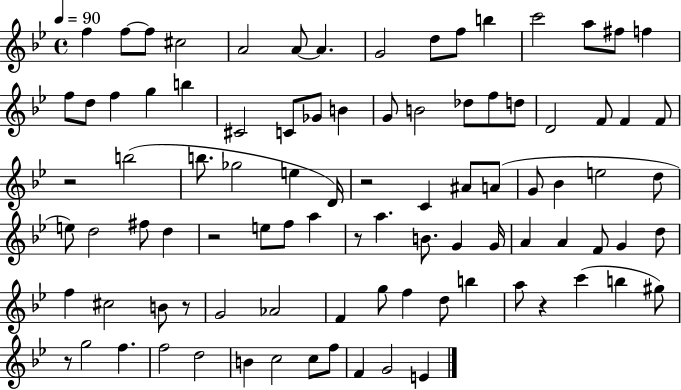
X:1
T:
M:C
L:1/8
Q:1/4=90
K:Bb
f2 f- f ^c4 | A4 A- A3 | G4 d f =b2 | c'4 a ^f =f2 |
f d f2 g2 =b2 | ^C4 =C _G =B2 | G =B4 _d f =d | D4 F F2 F |
z4 (=b4 | =b3/2 _g4 =e2 D/2) | z4 C2 ^A (=A | G B2 =e4 d |
=e) d4 ^f d2 | z4 =e f a2 | z a3 =B3/2 G2 G/2 | A2 A2 F G2 d |
f2 ^c4 =B z | G4 _A4 | F2 g f2 d =b2 | a z2 (c'2 =b2 ^g) |
z g4 f3 | f4 d4 | =B2 c4 c f | F2 G4 =E2 |]